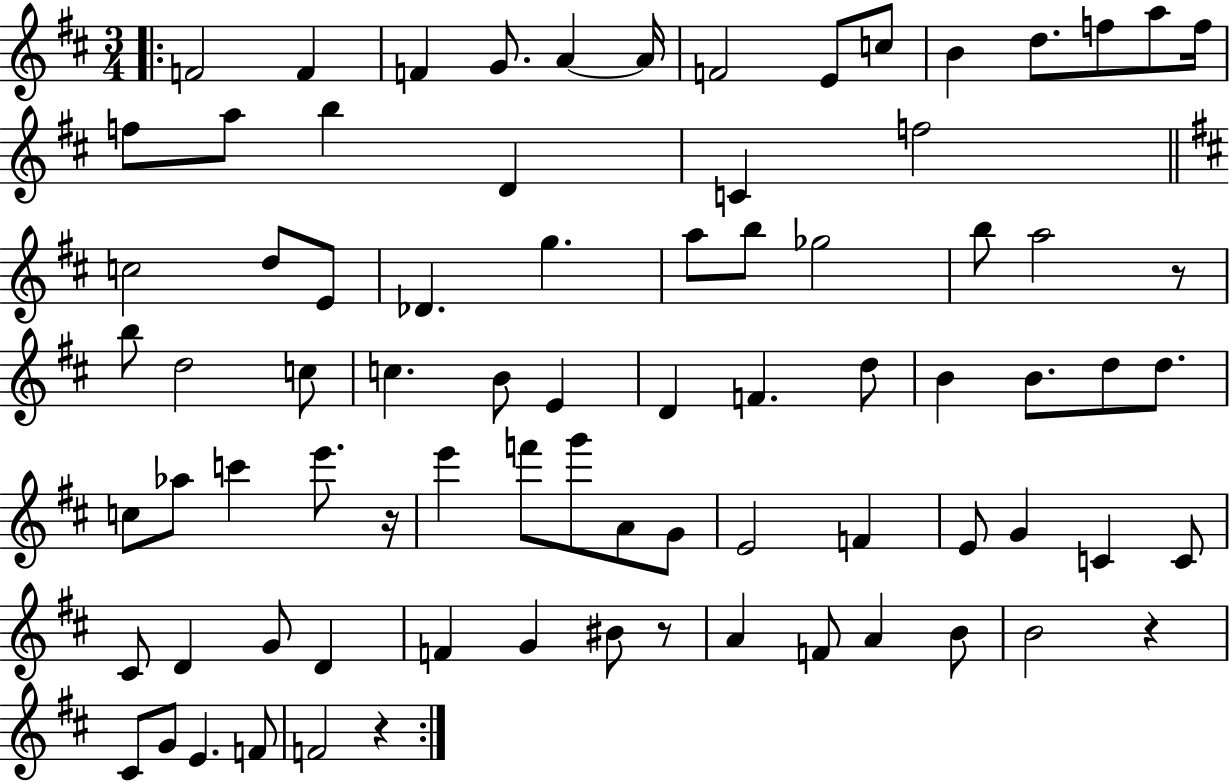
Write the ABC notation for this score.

X:1
T:
M:3/4
L:1/8
K:D
|: =F4 =F2 | =F2 G3/2 A2- A/2 | =F4 E =c | B2 d3/2 =f a =f/2 |
=f a b2 D2 | =C2 =f4 ||
K:D
=c4 d E | _D3 g3 | a b _g4 | b a4 z |
b d4 =c | =c3 B E2 | D2 =F3 d | B2 B3/2 d d3/2 |
=c _a =c'2 e'3/2 z/2 | e'2 =f' g' A G | E4 =F2 | E G2 =C2 =C |
C D2 G D2 | =F2 G2 ^B z | A2 =F A2 B | B4 z2 |
C G E3 =F | =F4 z2 :|